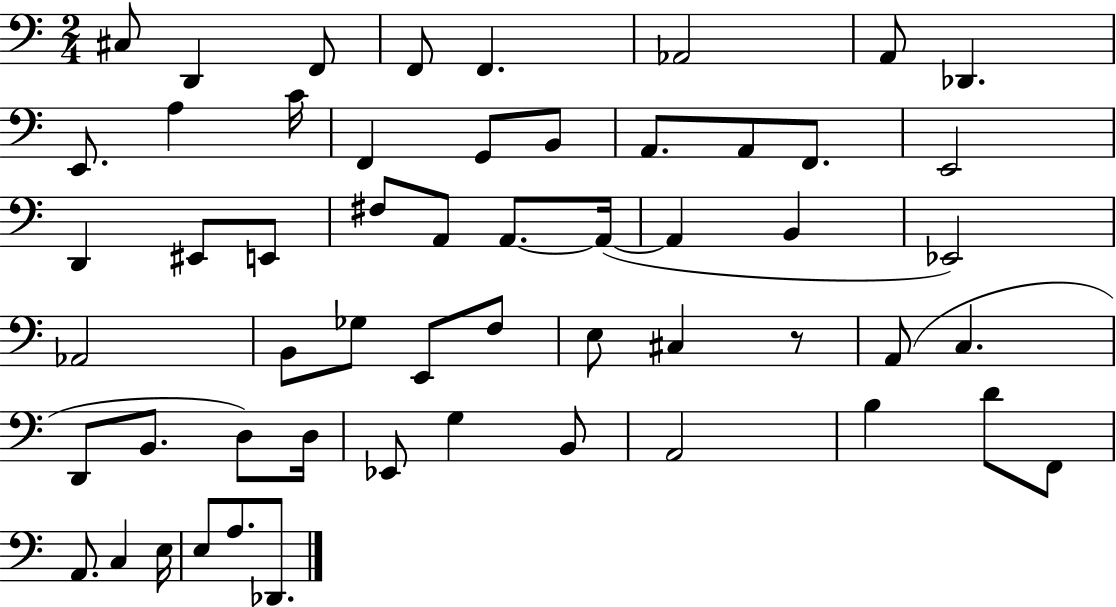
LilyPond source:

{
  \clef bass
  \numericTimeSignature
  \time 2/4
  \key c \major
  cis8 d,4 f,8 | f,8 f,4. | aes,2 | a,8 des,4. | \break e,8. a4 c'16 | f,4 g,8 b,8 | a,8. a,8 f,8. | e,2 | \break d,4 eis,8 e,8 | fis8 a,8 a,8.~ a,16~( | a,4 b,4 | ees,2) | \break aes,2 | b,8 ges8 e,8 f8 | e8 cis4 r8 | a,8( c4. | \break d,8 b,8. d8) d16 | ees,8 g4 b,8 | a,2 | b4 d'8 f,8 | \break a,8. c4 e16 | e8 a8. des,8. | \bar "|."
}